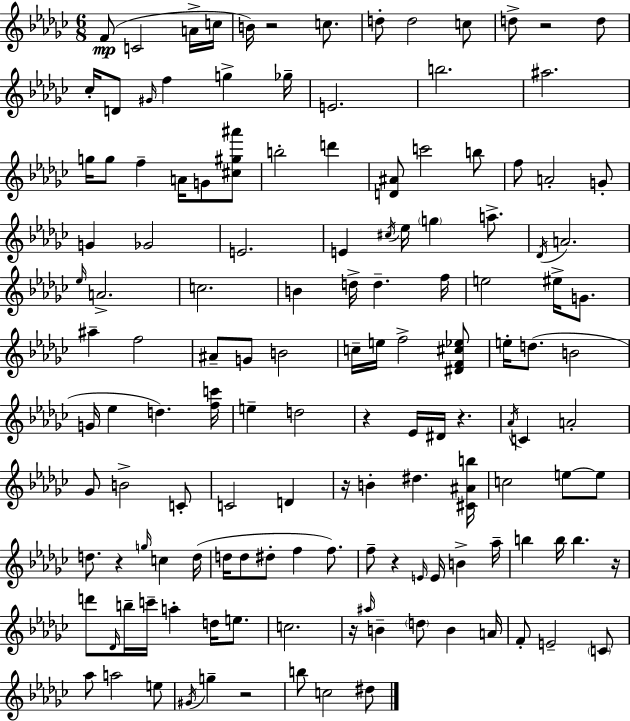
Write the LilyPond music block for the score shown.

{
  \clef treble
  \numericTimeSignature
  \time 6/8
  \key ees \minor
  f'8(\mp c'2 a'16-> c''16 | b'16) r2 c''8. | d''8-. d''2 c''8 | d''8-> r2 d''8 | \break ces''16-. d'8 \grace { gis'16 } f''4 g''4-> ges''16-- | e'2. | b''2. | ais''2. | \break g''16 g''8 f''4-- a'16 g'8 <cis'' gis'' ais'''>8 | b''2-. d'''4 | <d' ais'>8 c'''2 b''8 | f''8 a'2-. g'8-. | \break g'4 ges'2 | e'2. | e'4 \acciaccatura { cis''16 } ees''16 \parenthesize g''4 a''8.-> | \acciaccatura { des'16 } a'2. | \break \grace { ees''16 } a'2.-> | c''2. | b'4 d''16-> d''4.-- f''16 | e''2 eis''16-> g'8. | \break ais''4-- f''2 | ais'8-- g'8 b'2 | c''16-- e''16 f''2-> <dis' f' cis'' ees''>8 | e''16-. d''8.( b'2 | \break g'16 ees''4 d''4.) <f'' c'''>16 | e''4-- d''2 | r4 ees'16 dis'16 r4. | \acciaccatura { aes'16 } c'4 a'2-. | \break ges'8 b'2-> c'8-. | c'2 d'4 | r16 b'4-. dis''4. <cis' ais' b''>16 | c''2 e''8~ e''8 | \break d''8. r4 \grace { g''16 } c''4 d''16( | d''16 d''8 dis''8-. f''4 f''8.) | f''8-- r4 \grace { e'16 } e'16 b'4-> aes''16-- | b''4 b''16 b''4. r16 | \break d'''8 \grace { des'16 } b''16-- c'''16-- a''4-. d''16 e''8. | c''2. | r16 \grace { ais''16 } b'4-- \parenthesize d''8 b'4 a'16 | f'8-. e'2-- \parenthesize c'8 | \break aes''8 a''2 e''8 | \acciaccatura { gis'16 } g''4-- r2 | b''8 c''2 dis''8 | \bar "|."
}